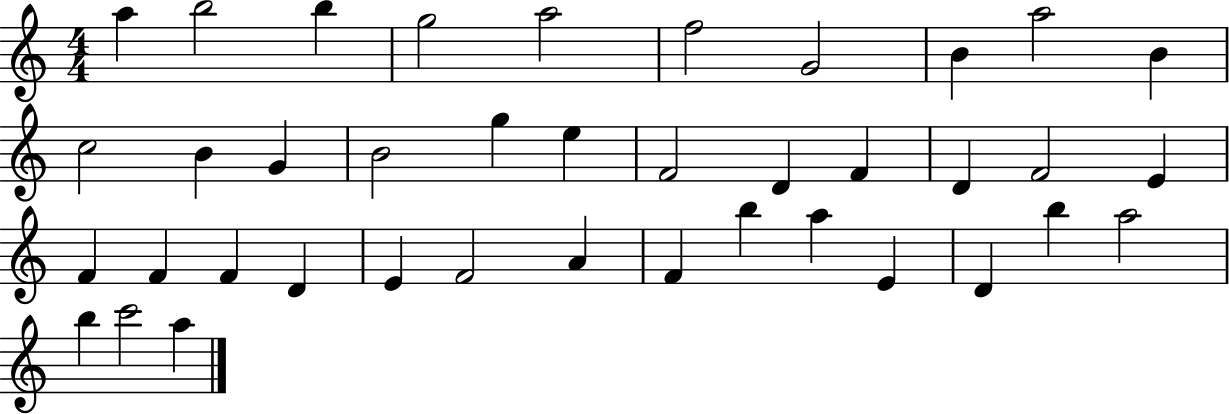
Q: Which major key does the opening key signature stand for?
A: C major